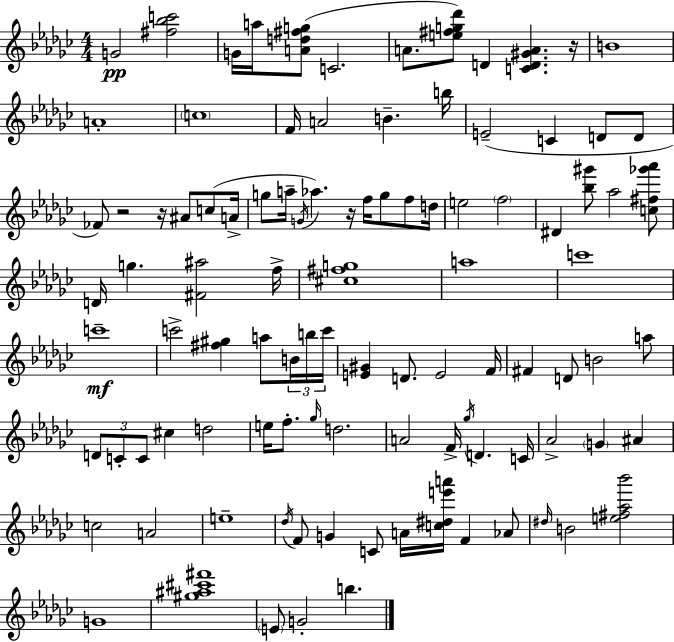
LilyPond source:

{
  \clef treble
  \numericTimeSignature
  \time 4/4
  \key ees \minor
  g'2\pp <fis'' bes'' c'''>2 | g'16 a''16 <a' d'' fis'' g''>8( c'2. | a'8. <e'' fis'' g'' des'''>8) d'4 <c' d' gis' a'>4. r16 | b'1 | \break a'1-. | \parenthesize c''1 | f'16 a'2 b'4.-- b''16 | e'2--( c'4 d'8 d'8 | \break fes'8) r2 r16 ais'8 c''8( a'16-> | g''8 a''16-- \acciaccatura { g'16 } aes''4.) r16 f''16 g''8 f''8 d''16 | e''2 \parenthesize f''2 | dis'4 <bes'' gis'''>8 aes''2 <c'' fis'' ges''' aes'''>8 | \break d'16 g''4. <fis' ais''>2 f''16-> | <cis'' fis'' g''>1 | a''1 | c'''1 | \break c'''1--\mf | c'''2-> <fis'' gis''>4 a''8 \tuplet 3/2 { b'16 b''16 c'''16 } | <e' gis'>4 d'8. e'2 f'16 | fis'4 d'8 b'2 a''8 | \break \tuplet 3/2 { d'8 c'8-. c'8 } cis''4 d''2 | e''16 f''8.-. \grace { ges''16 } d''2. | a'2 f'16-> \acciaccatura { ges''16 } d'4. c'16 | aes'2-> \parenthesize g'4 ais'4 | \break c''2 a'2 | e''1-- | \acciaccatura { des''16 } f'8 g'4 c'8 a'16 <c'' dis'' e''' a'''>16 f'4 aes'8 | \grace { dis''16 } b'2 <e'' fis'' aes'' bes'''>2 | \break g'1 | <gis'' ais'' cis''' fis'''>1 | \parenthesize e'8 g'2-. b''4. | \bar "|."
}